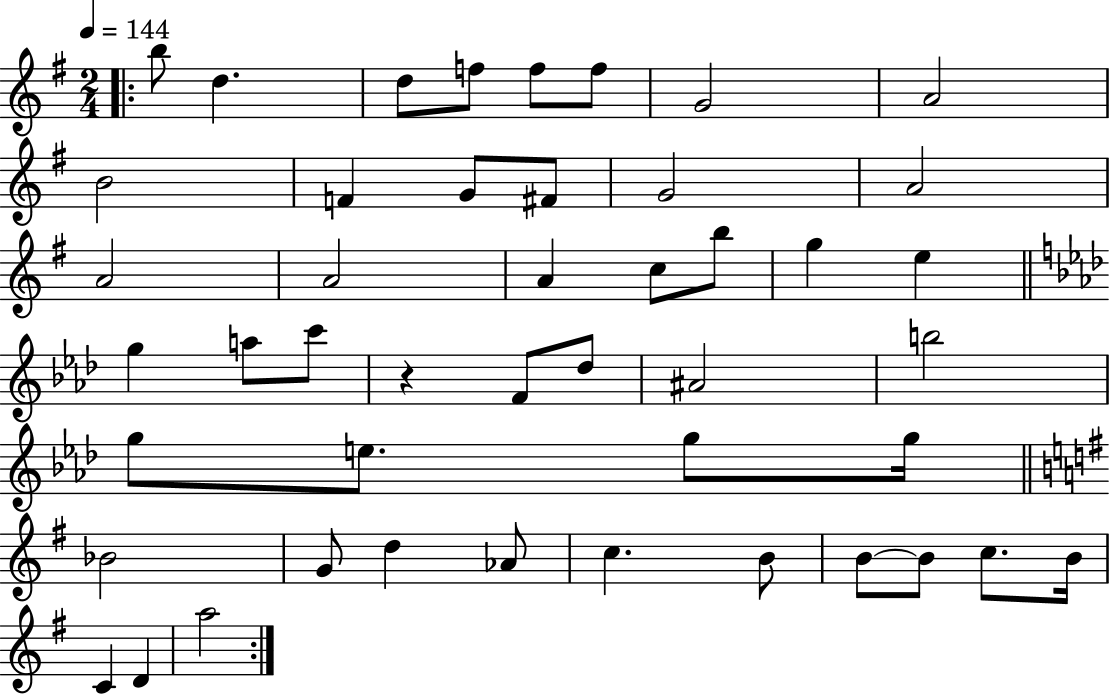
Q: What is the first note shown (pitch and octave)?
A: B5